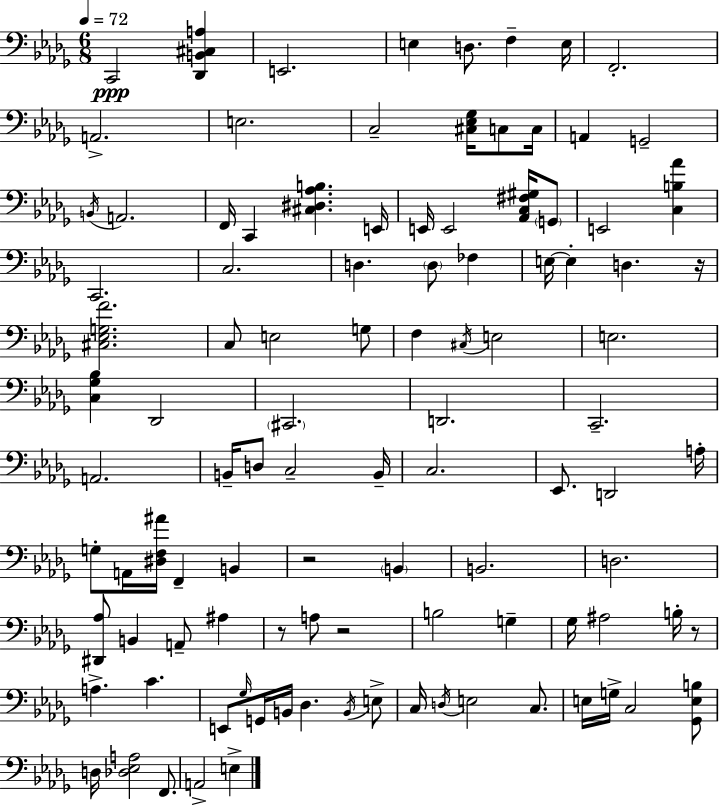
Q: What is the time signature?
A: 6/8